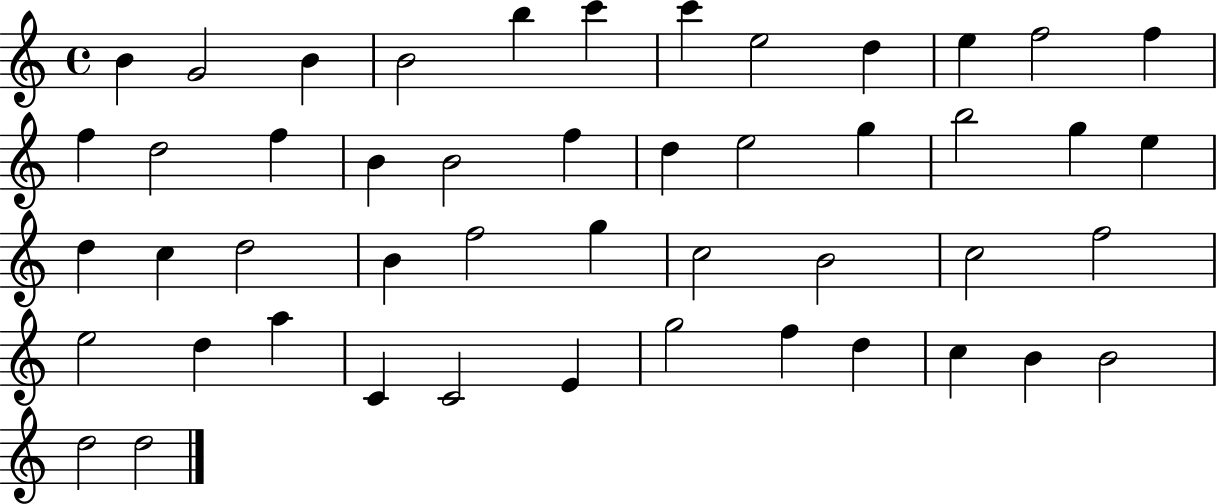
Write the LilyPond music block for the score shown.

{
  \clef treble
  \time 4/4
  \defaultTimeSignature
  \key c \major
  b'4 g'2 b'4 | b'2 b''4 c'''4 | c'''4 e''2 d''4 | e''4 f''2 f''4 | \break f''4 d''2 f''4 | b'4 b'2 f''4 | d''4 e''2 g''4 | b''2 g''4 e''4 | \break d''4 c''4 d''2 | b'4 f''2 g''4 | c''2 b'2 | c''2 f''2 | \break e''2 d''4 a''4 | c'4 c'2 e'4 | g''2 f''4 d''4 | c''4 b'4 b'2 | \break d''2 d''2 | \bar "|."
}